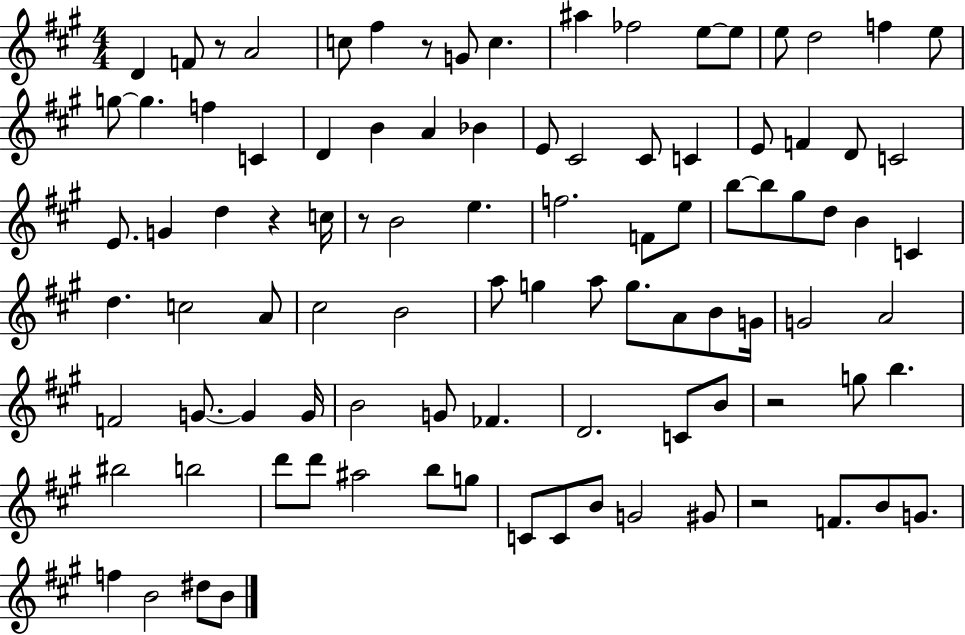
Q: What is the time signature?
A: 4/4